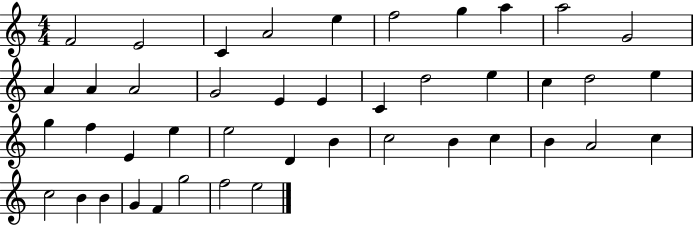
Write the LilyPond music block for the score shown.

{
  \clef treble
  \numericTimeSignature
  \time 4/4
  \key c \major
  f'2 e'2 | c'4 a'2 e''4 | f''2 g''4 a''4 | a''2 g'2 | \break a'4 a'4 a'2 | g'2 e'4 e'4 | c'4 d''2 e''4 | c''4 d''2 e''4 | \break g''4 f''4 e'4 e''4 | e''2 d'4 b'4 | c''2 b'4 c''4 | b'4 a'2 c''4 | \break c''2 b'4 b'4 | g'4 f'4 g''2 | f''2 e''2 | \bar "|."
}